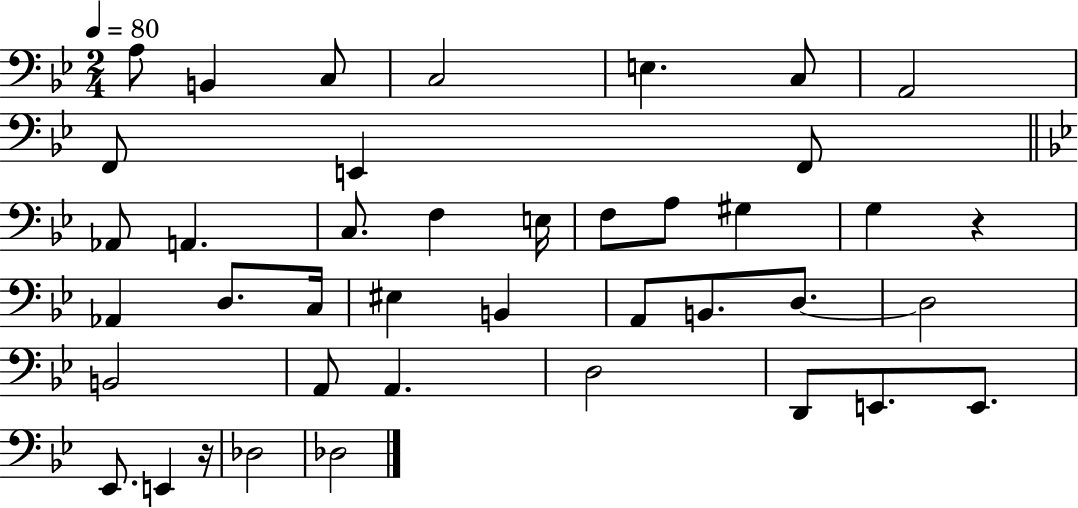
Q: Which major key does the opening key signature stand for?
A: Bb major